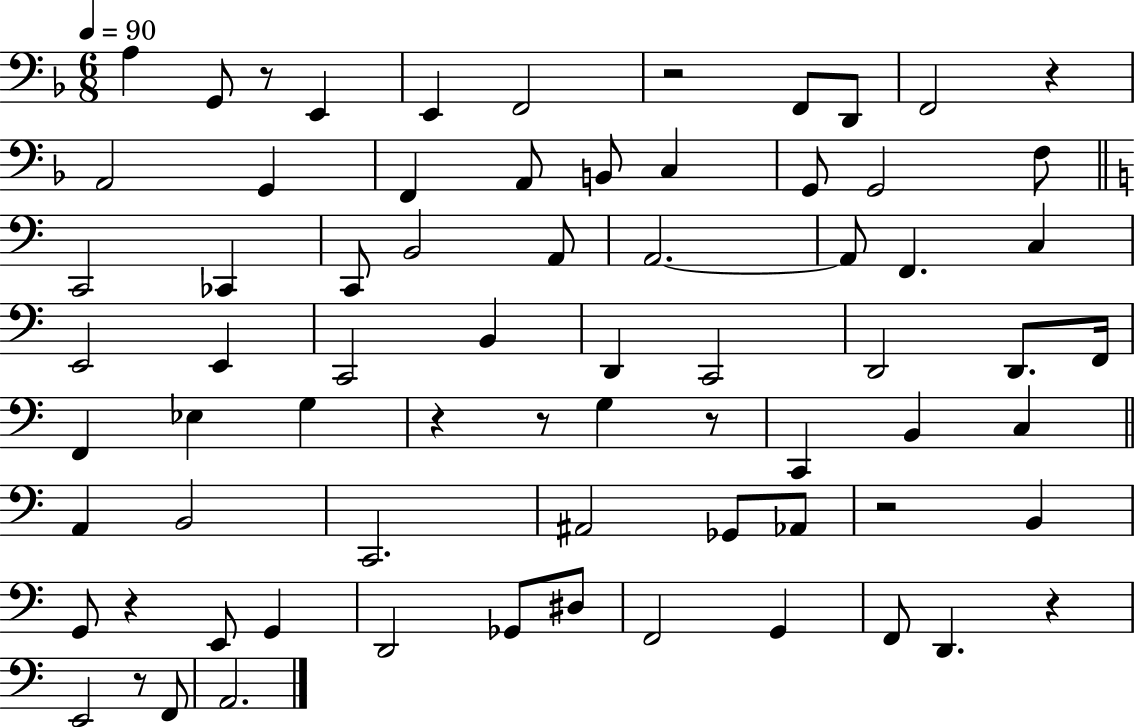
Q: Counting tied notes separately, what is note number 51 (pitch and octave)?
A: E2